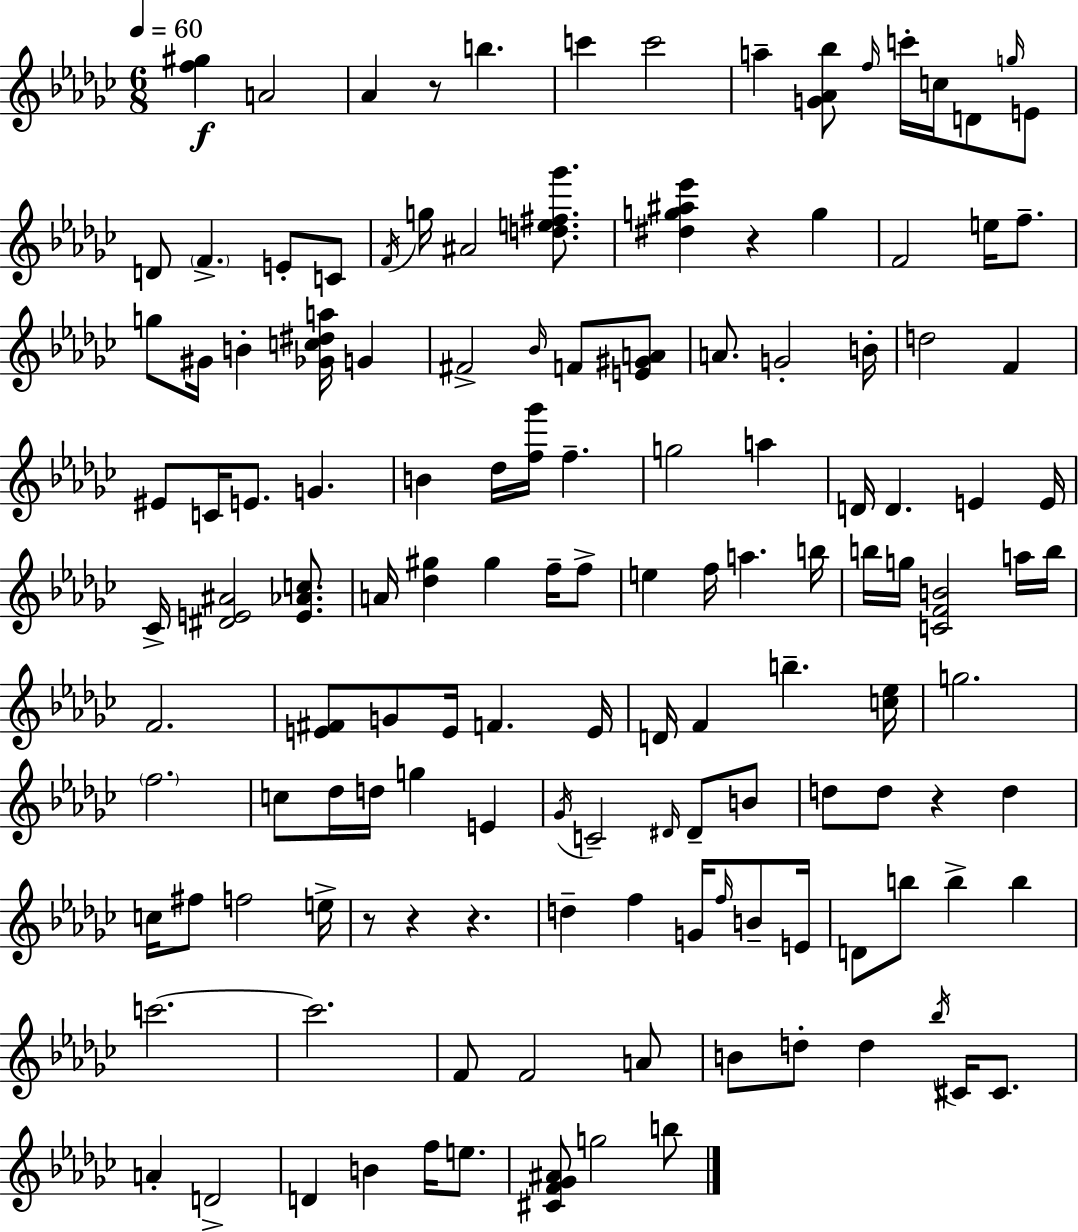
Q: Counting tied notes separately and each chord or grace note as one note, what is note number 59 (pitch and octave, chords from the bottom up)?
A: A4